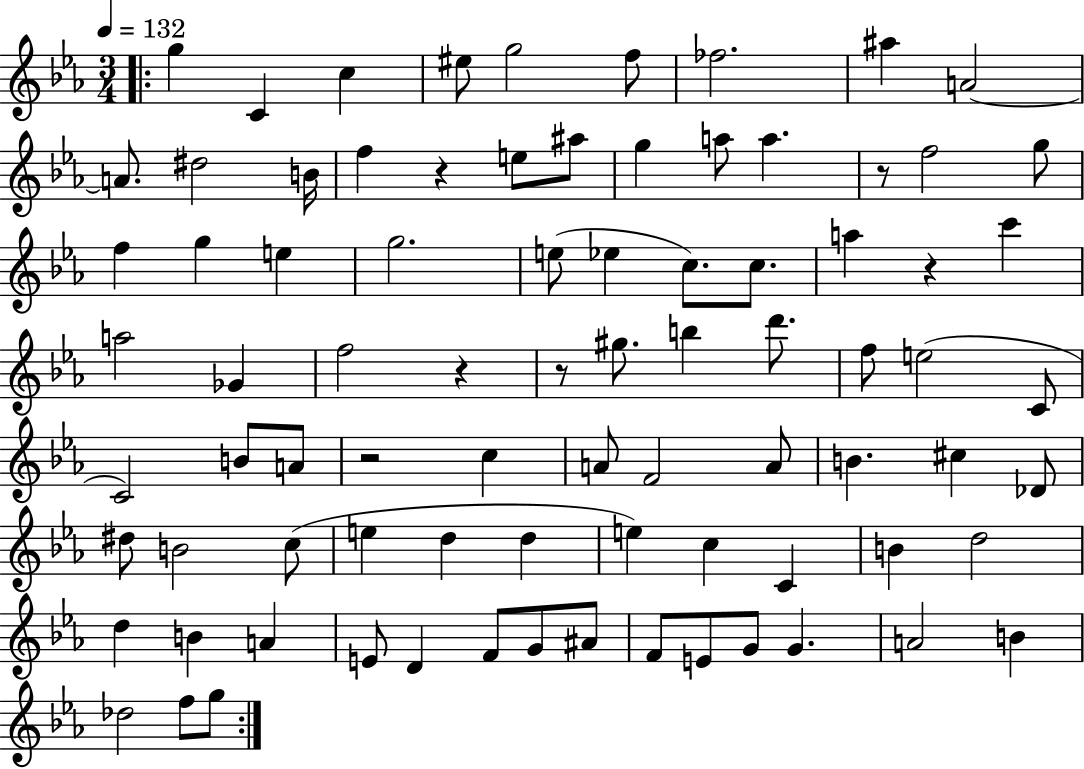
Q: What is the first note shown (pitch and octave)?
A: G5